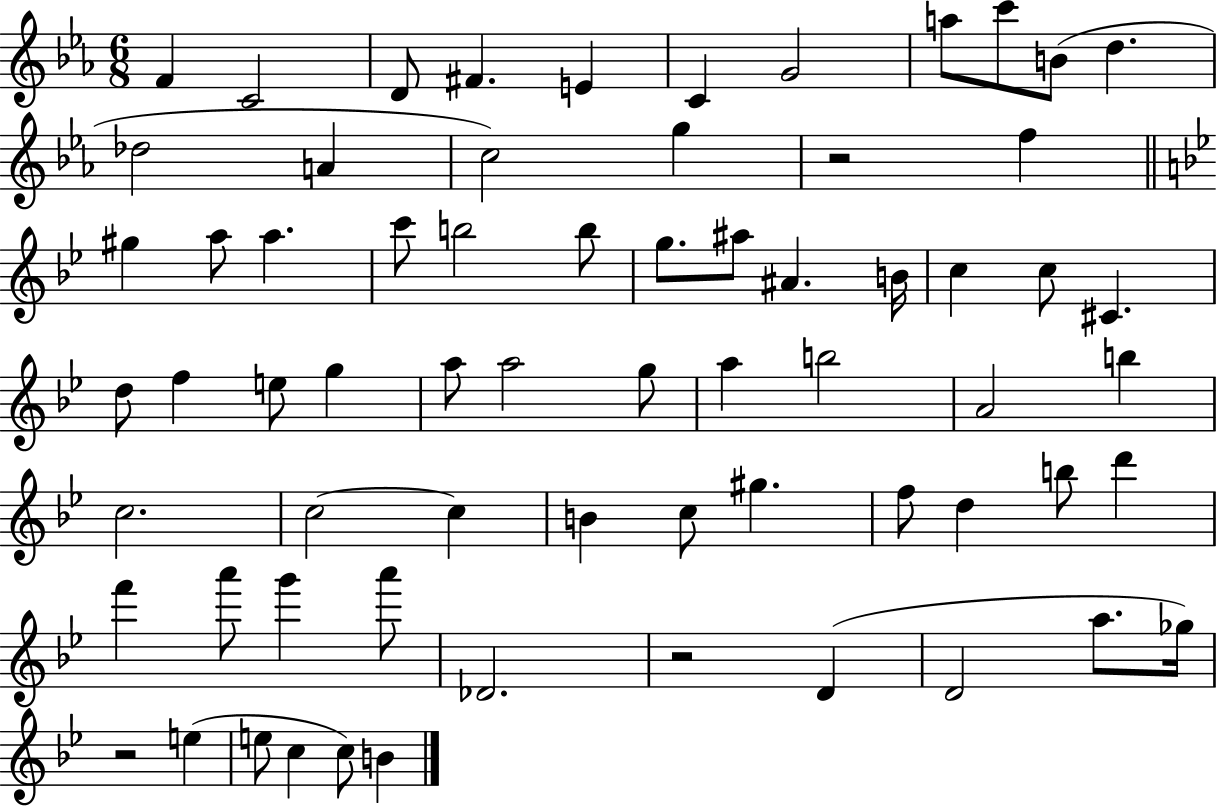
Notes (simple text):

F4/q C4/h D4/e F#4/q. E4/q C4/q G4/h A5/e C6/e B4/e D5/q. Db5/h A4/q C5/h G5/q R/h F5/q G#5/q A5/e A5/q. C6/e B5/h B5/e G5/e. A#5/e A#4/q. B4/s C5/q C5/e C#4/q. D5/e F5/q E5/e G5/q A5/e A5/h G5/e A5/q B5/h A4/h B5/q C5/h. C5/h C5/q B4/q C5/e G#5/q. F5/e D5/q B5/e D6/q F6/q A6/e G6/q A6/e Db4/h. R/h D4/q D4/h A5/e. Gb5/s R/h E5/q E5/e C5/q C5/e B4/q